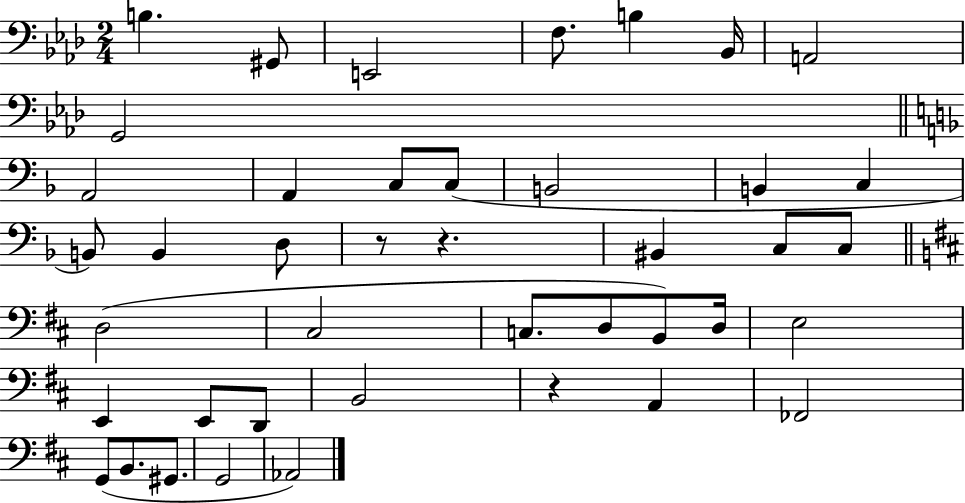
{
  \clef bass
  \numericTimeSignature
  \time 2/4
  \key aes \major
  b4. gis,8 | e,2 | f8. b4 bes,16 | a,2 | \break g,2 | \bar "||" \break \key f \major a,2 | a,4 c8 c8( | b,2 | b,4 c4 | \break b,8) b,4 d8 | r8 r4. | bis,4 c8 c8 | \bar "||" \break \key d \major d2( | cis2 | c8. d8 b,8) d16 | e2 | \break e,4 e,8 d,8 | b,2 | r4 a,4 | fes,2 | \break g,8( b,8. gis,8. | g,2 | aes,2) | \bar "|."
}